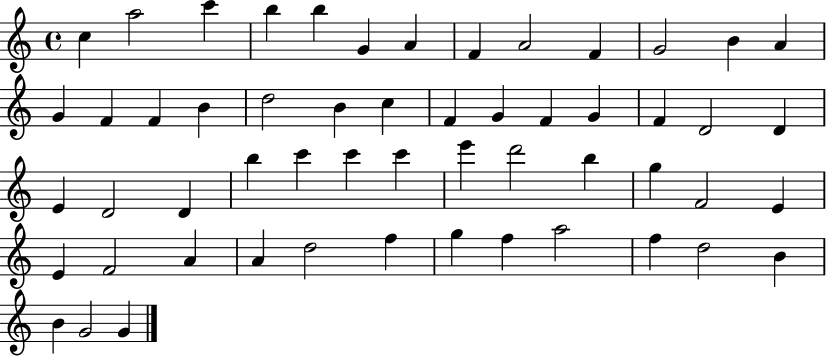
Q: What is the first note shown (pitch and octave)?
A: C5